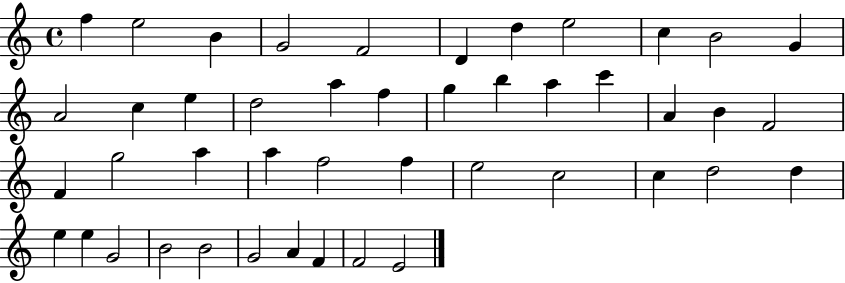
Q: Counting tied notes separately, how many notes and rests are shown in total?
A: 45